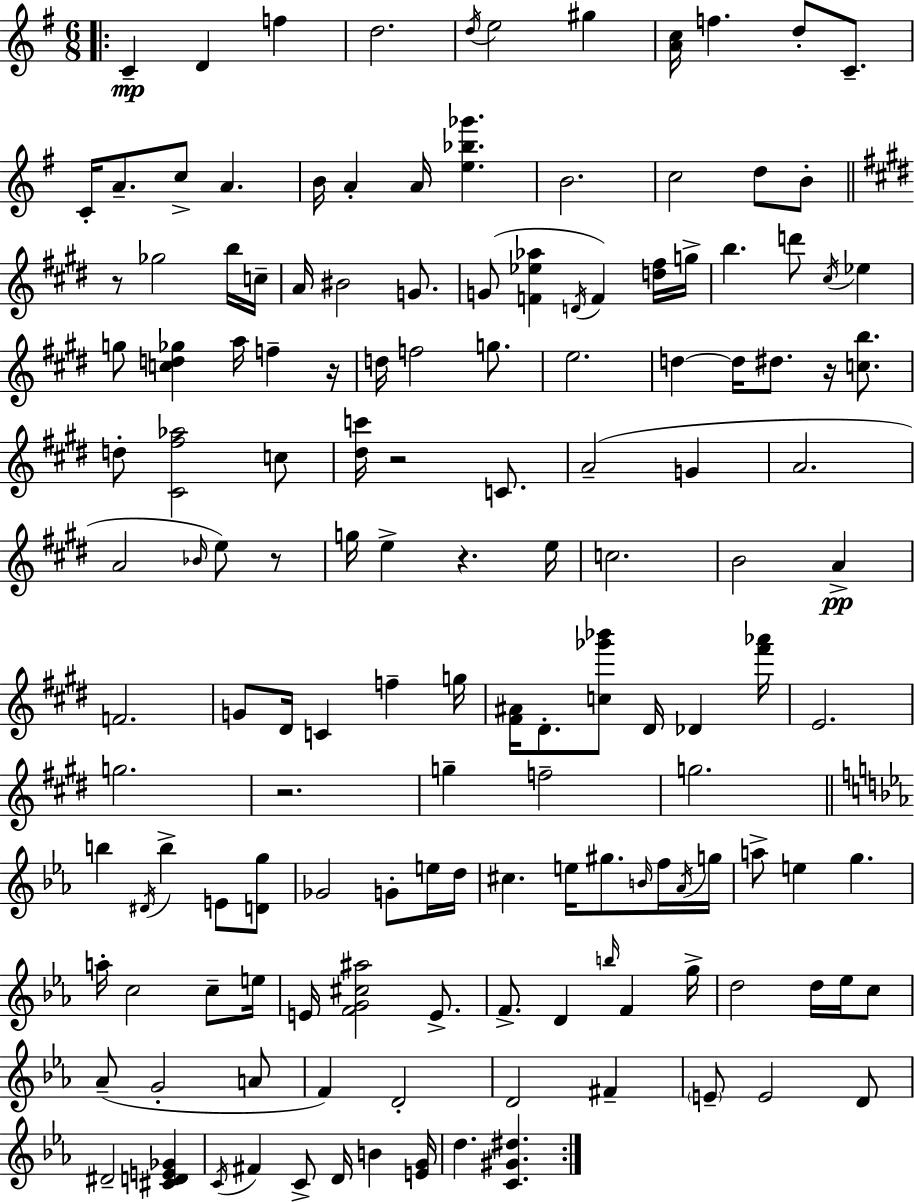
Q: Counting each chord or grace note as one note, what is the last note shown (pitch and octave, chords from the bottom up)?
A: [C4,G#4,D#5]